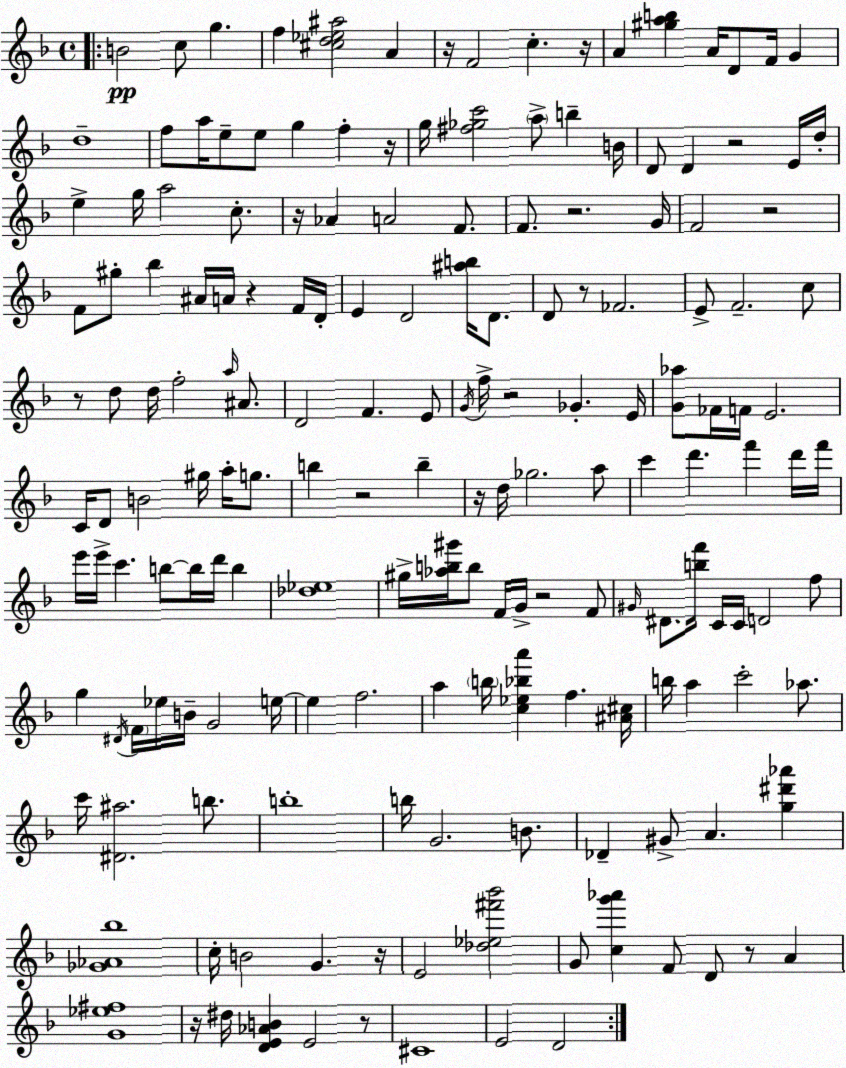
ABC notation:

X:1
T:
M:C
L:1/8
K:Dm
|: !pp!=B4 c g3 | f2 [^cd_e^a]4 =A2 | z/2 F4 .c3 z/2 | A2 [^ga=b]2 A/2 D F/2 =G2 |
!tenuto!d8 | f a/2 !tenuto!e e g2 .f2 z/2 | g/2 [^f_gc']4 !accent!a !tenuto!=b2 =B/2 | D D2 z4 E/2 .d/2 |
!accent!e2 g/2 a4 .c3/2 | z/2 _A2 =A4 F3/2 | F3/2 z6 G/2 | F4 z4 |
F .^g b2 ^A/2 =A/2 z2 F/2 .D/2 | E2 D4 [^a=b]/2 D3/2 | D z _F6 | !accent!E !tenuto!F6 c |
z d d/2 .f4 {a/2} ^A3/2 | D4 F3 E | {/G/2} !accent!f/2 z4 ._G3 E/2 | [G_a] _F/2 =F/2 E6 |
C/2 D =B4 ^g/2 .a/2 =g3/2 | =b2 z4 !tenuto!=b2 | z/2 d/2 _g6 a | c'2 d'3 f'2 d'/2 f'/2 |
e'/2 !accent!e'/2 c'3 =b- =b/2 d'/2 =b2 | [_d_e]8 | !accent!^g/2 [_a=b^g']/2 =b F/2 !accent!=G/2 z4 F | {^G/2} ^D3/2 [=bf']/2 C/2 C/2 =D4 f |
g2 {/^D/2} F/2 _e/2 !tenuto!=B/2 G4 =e/2- | e2 f6 | a2 =b/2 [c_e_ba']2 f3 [^A^c]/2 | =b/2 a2 .c'4 _a3/2 |
c'/2 [^D^a]6 =b3/2 | .=b8 | =b/2 G6 =B3/2 | !tenuto!_D2 !accent!^G A3 [=g^d'_a']2 |
[_G_Ab]8 | .c/2 =B4 G3 z/2 | E4 [_d_e^f'b']4 | G [cg'_a']2 F D z =A2 |
[G_e^f]8 | z/2 ^d/2 [=DE_A=B]2 E4 z | ^C8 | E4 D4 :|